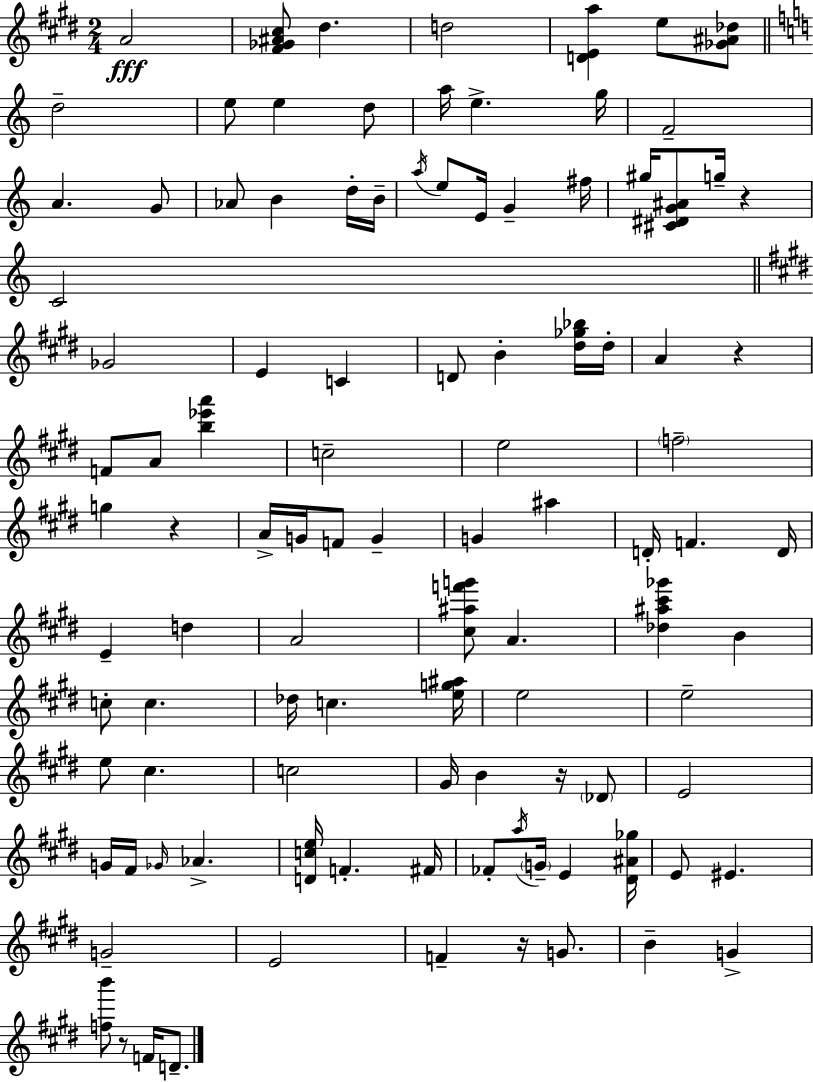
A4/h [F#4,Gb4,A#4,C#5]/e D#5/q. D5/h [D4,E4,A5]/q E5/e [Gb4,A#4,Db5]/e D5/h E5/e E5/q D5/e A5/s E5/q. G5/s F4/h A4/q. G4/e Ab4/e B4/q D5/s B4/s {A5/s} E5/e E4/s G4/q F#5/s G#5/s [C#4,D#4,G4,A#4]/e G5/s R/q C4/h Gb4/h E4/q C4/q D4/e B4/q [D#5,Gb5,Bb5]/s D#5/s A4/q R/q F4/e A4/e [B5,Eb6,A6]/q C5/h E5/h F5/h G5/q R/q A4/s G4/s F4/e G4/q G4/q A#5/q D4/s F4/q. D4/s E4/q D5/q A4/h [C#5,A#5,F6,G6]/e A4/q. [Db5,A#5,C#6,Gb6]/q B4/q C5/e C5/q. Db5/s C5/q. [E5,G5,A#5]/s E5/h E5/h E5/e C#5/q. C5/h G#4/s B4/q R/s Db4/e E4/h G4/s F#4/s {Gb4/s} Ab4/q. [D4,C5,E5]/s F4/q. F#4/s Fb4/e {A5/s} G4/s E4/q [D#4,A#4,Gb5]/s E4/e E#4/q. G4/h E4/h F4/q R/s G4/e. B4/q G4/q [F5,B6]/e R/e F4/s D4/e.